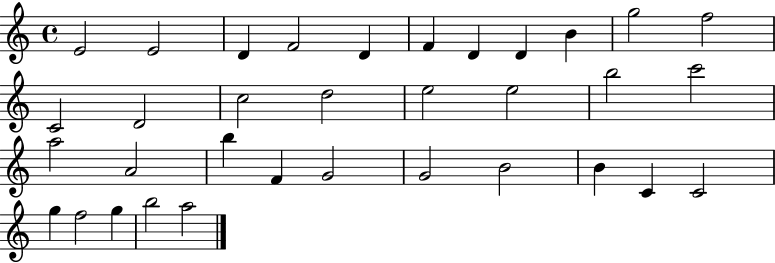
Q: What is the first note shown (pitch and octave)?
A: E4